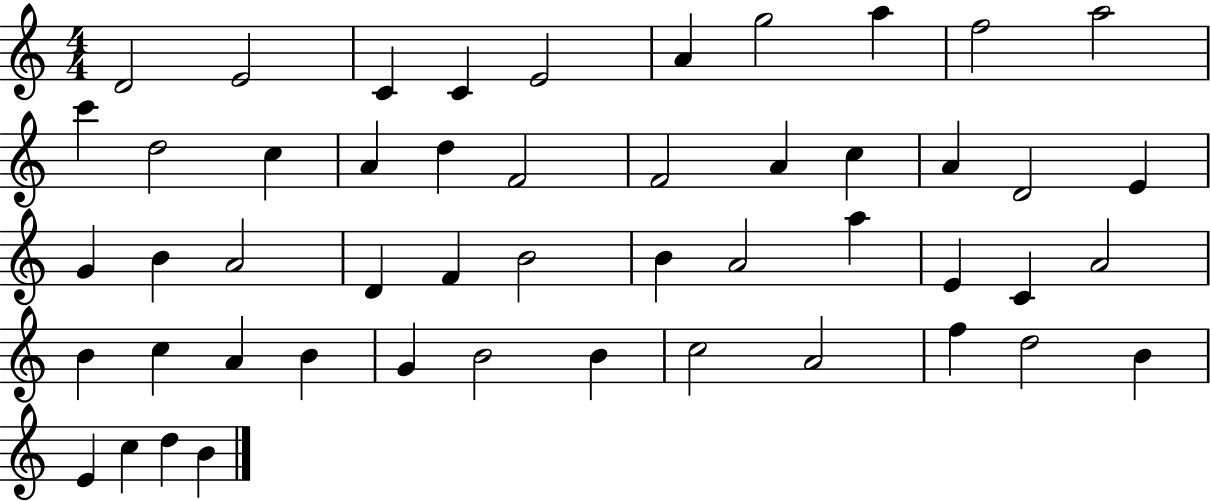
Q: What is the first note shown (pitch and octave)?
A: D4